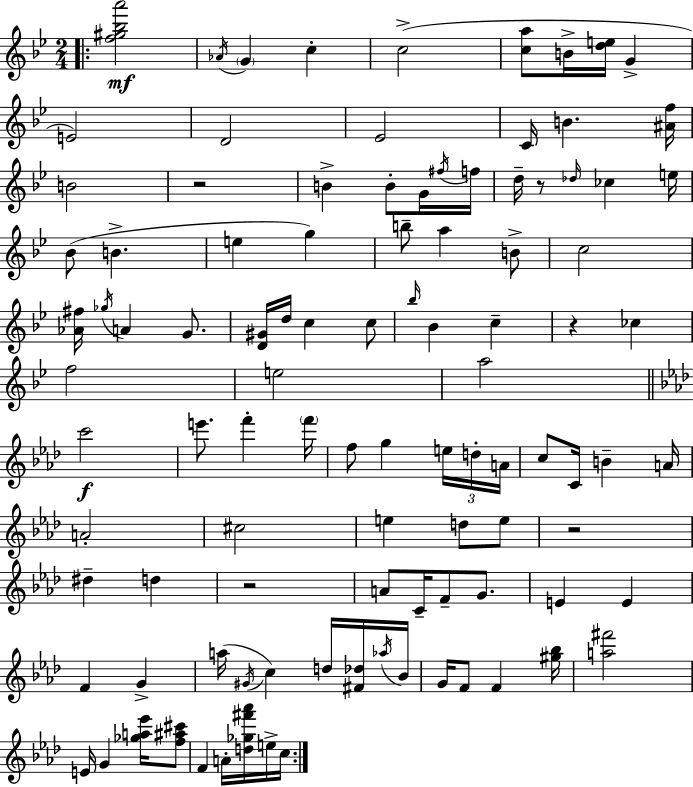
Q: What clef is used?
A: treble